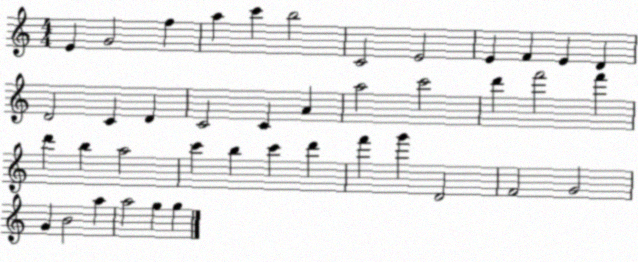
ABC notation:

X:1
T:
M:4/4
L:1/8
K:C
E2 G4 f2 | a2 c'2 b4 | C4 E4 | E2 F2 E2 D2 |
D4 C2 D2 | C4 C2 A2 | a4 c'4 | d'2 f'4 f'2 |
d'2 b2 a4 | c'2 b2 c'2 d'2 | f'2 g'2 D4 | F4 G4 |
G2 B4 a2 | a4 g2 g2 |]